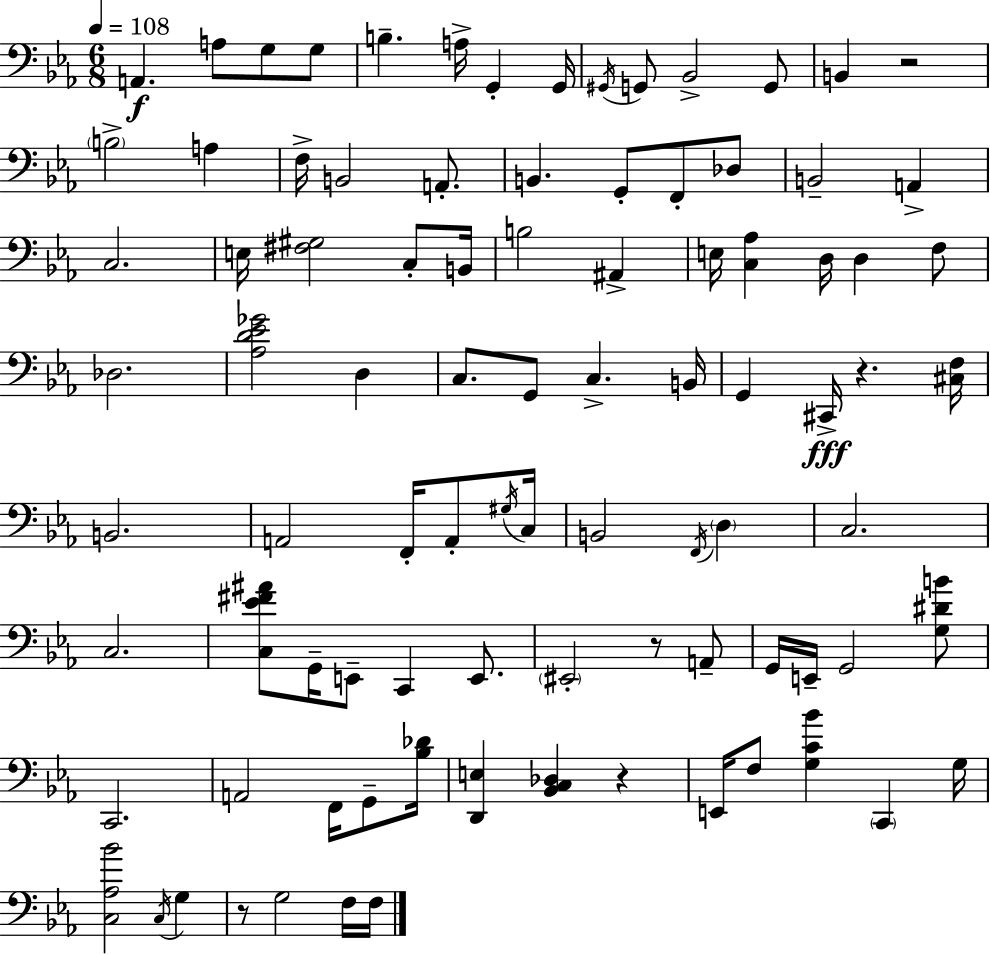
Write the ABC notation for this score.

X:1
T:
M:6/8
L:1/8
Q:1/4=108
K:Cm clef=bass
!f!=A,,3 =A, G, G, | !tenuto!=B,3 !accent!=A,/2 .G,,2 G,,/2 | {/^G,,/2} =G,, !accent!B,,4 =G,, | =B,,2 z4 |
!accent!=B,4 =A,2 | !accent!F,/2 =B,,4 .=A,,3/2 | =B,,3 .G,, .F,, _D, | !tenuto!=B,,4 !accent!=A,,2 |
C,6 | =E,/2 [^F,^G,]4 .C, =B,,/2 | =B,4 !accent!^A,,2 | =E,/2 [C,A,]2 D,/2 D,2 F, |
_D,6 | [A,DE_G]4 D,2 | C,3/2 G,, !accent!C,3 =B,,/2 | G,,2 !fff!!accent!^C,,/2 z3 [^C,F,]/2 |
=B,,6 | =A,,4 .F,,/2 .=A,, {/^G,/2} C,/2 | =B,,4 {/F,,/2} D,2 | C,6 |
C,6 | [C,E^F^A] !tenuto!G,,/2 !tenuto!=E,, C,,2 =E,,3/2 | .^E,,4 z !tenuto!=A,, | G,,/2 !tenuto!=E,,/2 G,,4 [G,^D=B] |
C,,6 | =A,,4 F,,/2 !tenuto!G,, [B,_D]/2 | [D,,=E,]2 [B,,C,_D,]2 z2 | =E,,/2 F, [G,CB]2 C,,2 G,/2 |
[C,A,B]4 {/C,/2} G,2 | z G,4 F,/2 F,/2 |]